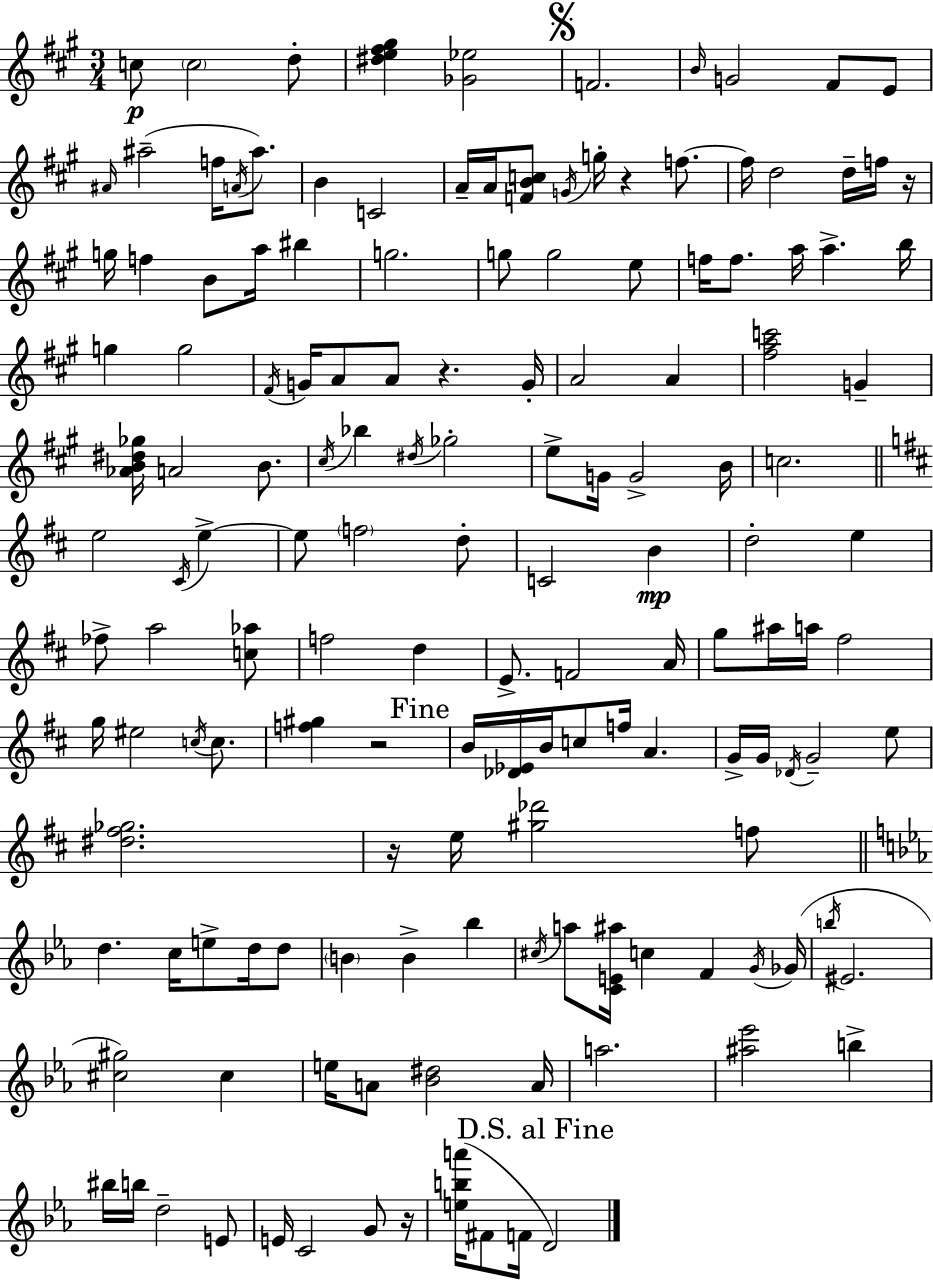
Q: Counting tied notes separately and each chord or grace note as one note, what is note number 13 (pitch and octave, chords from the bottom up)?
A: F5